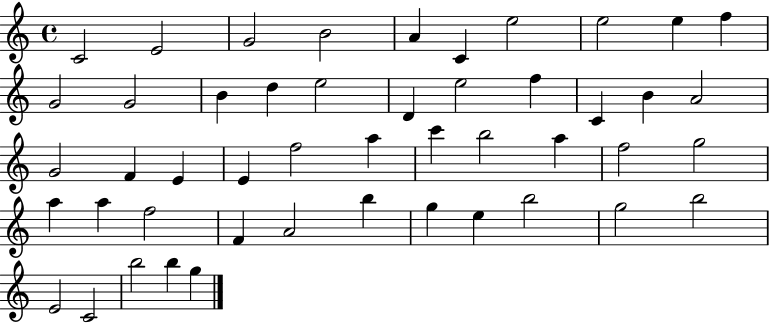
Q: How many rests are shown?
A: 0